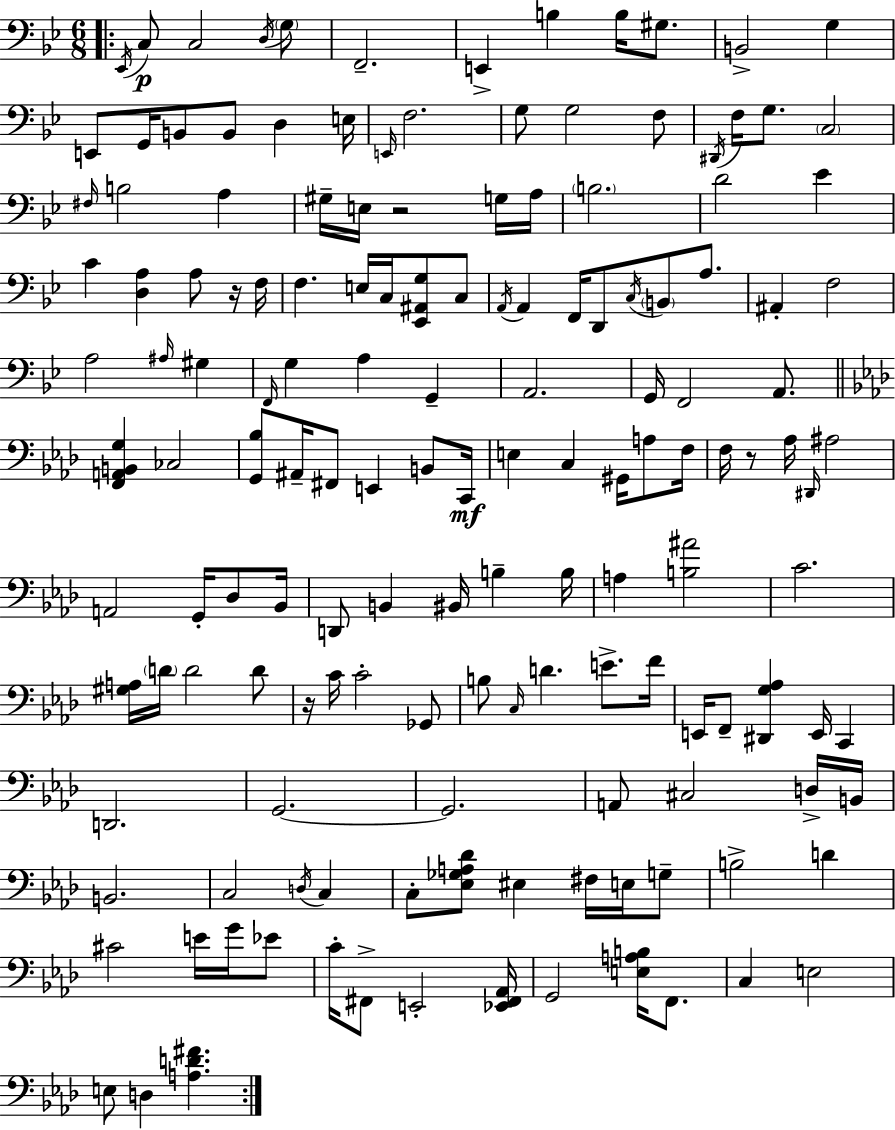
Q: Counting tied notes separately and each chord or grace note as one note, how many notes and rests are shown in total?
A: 151